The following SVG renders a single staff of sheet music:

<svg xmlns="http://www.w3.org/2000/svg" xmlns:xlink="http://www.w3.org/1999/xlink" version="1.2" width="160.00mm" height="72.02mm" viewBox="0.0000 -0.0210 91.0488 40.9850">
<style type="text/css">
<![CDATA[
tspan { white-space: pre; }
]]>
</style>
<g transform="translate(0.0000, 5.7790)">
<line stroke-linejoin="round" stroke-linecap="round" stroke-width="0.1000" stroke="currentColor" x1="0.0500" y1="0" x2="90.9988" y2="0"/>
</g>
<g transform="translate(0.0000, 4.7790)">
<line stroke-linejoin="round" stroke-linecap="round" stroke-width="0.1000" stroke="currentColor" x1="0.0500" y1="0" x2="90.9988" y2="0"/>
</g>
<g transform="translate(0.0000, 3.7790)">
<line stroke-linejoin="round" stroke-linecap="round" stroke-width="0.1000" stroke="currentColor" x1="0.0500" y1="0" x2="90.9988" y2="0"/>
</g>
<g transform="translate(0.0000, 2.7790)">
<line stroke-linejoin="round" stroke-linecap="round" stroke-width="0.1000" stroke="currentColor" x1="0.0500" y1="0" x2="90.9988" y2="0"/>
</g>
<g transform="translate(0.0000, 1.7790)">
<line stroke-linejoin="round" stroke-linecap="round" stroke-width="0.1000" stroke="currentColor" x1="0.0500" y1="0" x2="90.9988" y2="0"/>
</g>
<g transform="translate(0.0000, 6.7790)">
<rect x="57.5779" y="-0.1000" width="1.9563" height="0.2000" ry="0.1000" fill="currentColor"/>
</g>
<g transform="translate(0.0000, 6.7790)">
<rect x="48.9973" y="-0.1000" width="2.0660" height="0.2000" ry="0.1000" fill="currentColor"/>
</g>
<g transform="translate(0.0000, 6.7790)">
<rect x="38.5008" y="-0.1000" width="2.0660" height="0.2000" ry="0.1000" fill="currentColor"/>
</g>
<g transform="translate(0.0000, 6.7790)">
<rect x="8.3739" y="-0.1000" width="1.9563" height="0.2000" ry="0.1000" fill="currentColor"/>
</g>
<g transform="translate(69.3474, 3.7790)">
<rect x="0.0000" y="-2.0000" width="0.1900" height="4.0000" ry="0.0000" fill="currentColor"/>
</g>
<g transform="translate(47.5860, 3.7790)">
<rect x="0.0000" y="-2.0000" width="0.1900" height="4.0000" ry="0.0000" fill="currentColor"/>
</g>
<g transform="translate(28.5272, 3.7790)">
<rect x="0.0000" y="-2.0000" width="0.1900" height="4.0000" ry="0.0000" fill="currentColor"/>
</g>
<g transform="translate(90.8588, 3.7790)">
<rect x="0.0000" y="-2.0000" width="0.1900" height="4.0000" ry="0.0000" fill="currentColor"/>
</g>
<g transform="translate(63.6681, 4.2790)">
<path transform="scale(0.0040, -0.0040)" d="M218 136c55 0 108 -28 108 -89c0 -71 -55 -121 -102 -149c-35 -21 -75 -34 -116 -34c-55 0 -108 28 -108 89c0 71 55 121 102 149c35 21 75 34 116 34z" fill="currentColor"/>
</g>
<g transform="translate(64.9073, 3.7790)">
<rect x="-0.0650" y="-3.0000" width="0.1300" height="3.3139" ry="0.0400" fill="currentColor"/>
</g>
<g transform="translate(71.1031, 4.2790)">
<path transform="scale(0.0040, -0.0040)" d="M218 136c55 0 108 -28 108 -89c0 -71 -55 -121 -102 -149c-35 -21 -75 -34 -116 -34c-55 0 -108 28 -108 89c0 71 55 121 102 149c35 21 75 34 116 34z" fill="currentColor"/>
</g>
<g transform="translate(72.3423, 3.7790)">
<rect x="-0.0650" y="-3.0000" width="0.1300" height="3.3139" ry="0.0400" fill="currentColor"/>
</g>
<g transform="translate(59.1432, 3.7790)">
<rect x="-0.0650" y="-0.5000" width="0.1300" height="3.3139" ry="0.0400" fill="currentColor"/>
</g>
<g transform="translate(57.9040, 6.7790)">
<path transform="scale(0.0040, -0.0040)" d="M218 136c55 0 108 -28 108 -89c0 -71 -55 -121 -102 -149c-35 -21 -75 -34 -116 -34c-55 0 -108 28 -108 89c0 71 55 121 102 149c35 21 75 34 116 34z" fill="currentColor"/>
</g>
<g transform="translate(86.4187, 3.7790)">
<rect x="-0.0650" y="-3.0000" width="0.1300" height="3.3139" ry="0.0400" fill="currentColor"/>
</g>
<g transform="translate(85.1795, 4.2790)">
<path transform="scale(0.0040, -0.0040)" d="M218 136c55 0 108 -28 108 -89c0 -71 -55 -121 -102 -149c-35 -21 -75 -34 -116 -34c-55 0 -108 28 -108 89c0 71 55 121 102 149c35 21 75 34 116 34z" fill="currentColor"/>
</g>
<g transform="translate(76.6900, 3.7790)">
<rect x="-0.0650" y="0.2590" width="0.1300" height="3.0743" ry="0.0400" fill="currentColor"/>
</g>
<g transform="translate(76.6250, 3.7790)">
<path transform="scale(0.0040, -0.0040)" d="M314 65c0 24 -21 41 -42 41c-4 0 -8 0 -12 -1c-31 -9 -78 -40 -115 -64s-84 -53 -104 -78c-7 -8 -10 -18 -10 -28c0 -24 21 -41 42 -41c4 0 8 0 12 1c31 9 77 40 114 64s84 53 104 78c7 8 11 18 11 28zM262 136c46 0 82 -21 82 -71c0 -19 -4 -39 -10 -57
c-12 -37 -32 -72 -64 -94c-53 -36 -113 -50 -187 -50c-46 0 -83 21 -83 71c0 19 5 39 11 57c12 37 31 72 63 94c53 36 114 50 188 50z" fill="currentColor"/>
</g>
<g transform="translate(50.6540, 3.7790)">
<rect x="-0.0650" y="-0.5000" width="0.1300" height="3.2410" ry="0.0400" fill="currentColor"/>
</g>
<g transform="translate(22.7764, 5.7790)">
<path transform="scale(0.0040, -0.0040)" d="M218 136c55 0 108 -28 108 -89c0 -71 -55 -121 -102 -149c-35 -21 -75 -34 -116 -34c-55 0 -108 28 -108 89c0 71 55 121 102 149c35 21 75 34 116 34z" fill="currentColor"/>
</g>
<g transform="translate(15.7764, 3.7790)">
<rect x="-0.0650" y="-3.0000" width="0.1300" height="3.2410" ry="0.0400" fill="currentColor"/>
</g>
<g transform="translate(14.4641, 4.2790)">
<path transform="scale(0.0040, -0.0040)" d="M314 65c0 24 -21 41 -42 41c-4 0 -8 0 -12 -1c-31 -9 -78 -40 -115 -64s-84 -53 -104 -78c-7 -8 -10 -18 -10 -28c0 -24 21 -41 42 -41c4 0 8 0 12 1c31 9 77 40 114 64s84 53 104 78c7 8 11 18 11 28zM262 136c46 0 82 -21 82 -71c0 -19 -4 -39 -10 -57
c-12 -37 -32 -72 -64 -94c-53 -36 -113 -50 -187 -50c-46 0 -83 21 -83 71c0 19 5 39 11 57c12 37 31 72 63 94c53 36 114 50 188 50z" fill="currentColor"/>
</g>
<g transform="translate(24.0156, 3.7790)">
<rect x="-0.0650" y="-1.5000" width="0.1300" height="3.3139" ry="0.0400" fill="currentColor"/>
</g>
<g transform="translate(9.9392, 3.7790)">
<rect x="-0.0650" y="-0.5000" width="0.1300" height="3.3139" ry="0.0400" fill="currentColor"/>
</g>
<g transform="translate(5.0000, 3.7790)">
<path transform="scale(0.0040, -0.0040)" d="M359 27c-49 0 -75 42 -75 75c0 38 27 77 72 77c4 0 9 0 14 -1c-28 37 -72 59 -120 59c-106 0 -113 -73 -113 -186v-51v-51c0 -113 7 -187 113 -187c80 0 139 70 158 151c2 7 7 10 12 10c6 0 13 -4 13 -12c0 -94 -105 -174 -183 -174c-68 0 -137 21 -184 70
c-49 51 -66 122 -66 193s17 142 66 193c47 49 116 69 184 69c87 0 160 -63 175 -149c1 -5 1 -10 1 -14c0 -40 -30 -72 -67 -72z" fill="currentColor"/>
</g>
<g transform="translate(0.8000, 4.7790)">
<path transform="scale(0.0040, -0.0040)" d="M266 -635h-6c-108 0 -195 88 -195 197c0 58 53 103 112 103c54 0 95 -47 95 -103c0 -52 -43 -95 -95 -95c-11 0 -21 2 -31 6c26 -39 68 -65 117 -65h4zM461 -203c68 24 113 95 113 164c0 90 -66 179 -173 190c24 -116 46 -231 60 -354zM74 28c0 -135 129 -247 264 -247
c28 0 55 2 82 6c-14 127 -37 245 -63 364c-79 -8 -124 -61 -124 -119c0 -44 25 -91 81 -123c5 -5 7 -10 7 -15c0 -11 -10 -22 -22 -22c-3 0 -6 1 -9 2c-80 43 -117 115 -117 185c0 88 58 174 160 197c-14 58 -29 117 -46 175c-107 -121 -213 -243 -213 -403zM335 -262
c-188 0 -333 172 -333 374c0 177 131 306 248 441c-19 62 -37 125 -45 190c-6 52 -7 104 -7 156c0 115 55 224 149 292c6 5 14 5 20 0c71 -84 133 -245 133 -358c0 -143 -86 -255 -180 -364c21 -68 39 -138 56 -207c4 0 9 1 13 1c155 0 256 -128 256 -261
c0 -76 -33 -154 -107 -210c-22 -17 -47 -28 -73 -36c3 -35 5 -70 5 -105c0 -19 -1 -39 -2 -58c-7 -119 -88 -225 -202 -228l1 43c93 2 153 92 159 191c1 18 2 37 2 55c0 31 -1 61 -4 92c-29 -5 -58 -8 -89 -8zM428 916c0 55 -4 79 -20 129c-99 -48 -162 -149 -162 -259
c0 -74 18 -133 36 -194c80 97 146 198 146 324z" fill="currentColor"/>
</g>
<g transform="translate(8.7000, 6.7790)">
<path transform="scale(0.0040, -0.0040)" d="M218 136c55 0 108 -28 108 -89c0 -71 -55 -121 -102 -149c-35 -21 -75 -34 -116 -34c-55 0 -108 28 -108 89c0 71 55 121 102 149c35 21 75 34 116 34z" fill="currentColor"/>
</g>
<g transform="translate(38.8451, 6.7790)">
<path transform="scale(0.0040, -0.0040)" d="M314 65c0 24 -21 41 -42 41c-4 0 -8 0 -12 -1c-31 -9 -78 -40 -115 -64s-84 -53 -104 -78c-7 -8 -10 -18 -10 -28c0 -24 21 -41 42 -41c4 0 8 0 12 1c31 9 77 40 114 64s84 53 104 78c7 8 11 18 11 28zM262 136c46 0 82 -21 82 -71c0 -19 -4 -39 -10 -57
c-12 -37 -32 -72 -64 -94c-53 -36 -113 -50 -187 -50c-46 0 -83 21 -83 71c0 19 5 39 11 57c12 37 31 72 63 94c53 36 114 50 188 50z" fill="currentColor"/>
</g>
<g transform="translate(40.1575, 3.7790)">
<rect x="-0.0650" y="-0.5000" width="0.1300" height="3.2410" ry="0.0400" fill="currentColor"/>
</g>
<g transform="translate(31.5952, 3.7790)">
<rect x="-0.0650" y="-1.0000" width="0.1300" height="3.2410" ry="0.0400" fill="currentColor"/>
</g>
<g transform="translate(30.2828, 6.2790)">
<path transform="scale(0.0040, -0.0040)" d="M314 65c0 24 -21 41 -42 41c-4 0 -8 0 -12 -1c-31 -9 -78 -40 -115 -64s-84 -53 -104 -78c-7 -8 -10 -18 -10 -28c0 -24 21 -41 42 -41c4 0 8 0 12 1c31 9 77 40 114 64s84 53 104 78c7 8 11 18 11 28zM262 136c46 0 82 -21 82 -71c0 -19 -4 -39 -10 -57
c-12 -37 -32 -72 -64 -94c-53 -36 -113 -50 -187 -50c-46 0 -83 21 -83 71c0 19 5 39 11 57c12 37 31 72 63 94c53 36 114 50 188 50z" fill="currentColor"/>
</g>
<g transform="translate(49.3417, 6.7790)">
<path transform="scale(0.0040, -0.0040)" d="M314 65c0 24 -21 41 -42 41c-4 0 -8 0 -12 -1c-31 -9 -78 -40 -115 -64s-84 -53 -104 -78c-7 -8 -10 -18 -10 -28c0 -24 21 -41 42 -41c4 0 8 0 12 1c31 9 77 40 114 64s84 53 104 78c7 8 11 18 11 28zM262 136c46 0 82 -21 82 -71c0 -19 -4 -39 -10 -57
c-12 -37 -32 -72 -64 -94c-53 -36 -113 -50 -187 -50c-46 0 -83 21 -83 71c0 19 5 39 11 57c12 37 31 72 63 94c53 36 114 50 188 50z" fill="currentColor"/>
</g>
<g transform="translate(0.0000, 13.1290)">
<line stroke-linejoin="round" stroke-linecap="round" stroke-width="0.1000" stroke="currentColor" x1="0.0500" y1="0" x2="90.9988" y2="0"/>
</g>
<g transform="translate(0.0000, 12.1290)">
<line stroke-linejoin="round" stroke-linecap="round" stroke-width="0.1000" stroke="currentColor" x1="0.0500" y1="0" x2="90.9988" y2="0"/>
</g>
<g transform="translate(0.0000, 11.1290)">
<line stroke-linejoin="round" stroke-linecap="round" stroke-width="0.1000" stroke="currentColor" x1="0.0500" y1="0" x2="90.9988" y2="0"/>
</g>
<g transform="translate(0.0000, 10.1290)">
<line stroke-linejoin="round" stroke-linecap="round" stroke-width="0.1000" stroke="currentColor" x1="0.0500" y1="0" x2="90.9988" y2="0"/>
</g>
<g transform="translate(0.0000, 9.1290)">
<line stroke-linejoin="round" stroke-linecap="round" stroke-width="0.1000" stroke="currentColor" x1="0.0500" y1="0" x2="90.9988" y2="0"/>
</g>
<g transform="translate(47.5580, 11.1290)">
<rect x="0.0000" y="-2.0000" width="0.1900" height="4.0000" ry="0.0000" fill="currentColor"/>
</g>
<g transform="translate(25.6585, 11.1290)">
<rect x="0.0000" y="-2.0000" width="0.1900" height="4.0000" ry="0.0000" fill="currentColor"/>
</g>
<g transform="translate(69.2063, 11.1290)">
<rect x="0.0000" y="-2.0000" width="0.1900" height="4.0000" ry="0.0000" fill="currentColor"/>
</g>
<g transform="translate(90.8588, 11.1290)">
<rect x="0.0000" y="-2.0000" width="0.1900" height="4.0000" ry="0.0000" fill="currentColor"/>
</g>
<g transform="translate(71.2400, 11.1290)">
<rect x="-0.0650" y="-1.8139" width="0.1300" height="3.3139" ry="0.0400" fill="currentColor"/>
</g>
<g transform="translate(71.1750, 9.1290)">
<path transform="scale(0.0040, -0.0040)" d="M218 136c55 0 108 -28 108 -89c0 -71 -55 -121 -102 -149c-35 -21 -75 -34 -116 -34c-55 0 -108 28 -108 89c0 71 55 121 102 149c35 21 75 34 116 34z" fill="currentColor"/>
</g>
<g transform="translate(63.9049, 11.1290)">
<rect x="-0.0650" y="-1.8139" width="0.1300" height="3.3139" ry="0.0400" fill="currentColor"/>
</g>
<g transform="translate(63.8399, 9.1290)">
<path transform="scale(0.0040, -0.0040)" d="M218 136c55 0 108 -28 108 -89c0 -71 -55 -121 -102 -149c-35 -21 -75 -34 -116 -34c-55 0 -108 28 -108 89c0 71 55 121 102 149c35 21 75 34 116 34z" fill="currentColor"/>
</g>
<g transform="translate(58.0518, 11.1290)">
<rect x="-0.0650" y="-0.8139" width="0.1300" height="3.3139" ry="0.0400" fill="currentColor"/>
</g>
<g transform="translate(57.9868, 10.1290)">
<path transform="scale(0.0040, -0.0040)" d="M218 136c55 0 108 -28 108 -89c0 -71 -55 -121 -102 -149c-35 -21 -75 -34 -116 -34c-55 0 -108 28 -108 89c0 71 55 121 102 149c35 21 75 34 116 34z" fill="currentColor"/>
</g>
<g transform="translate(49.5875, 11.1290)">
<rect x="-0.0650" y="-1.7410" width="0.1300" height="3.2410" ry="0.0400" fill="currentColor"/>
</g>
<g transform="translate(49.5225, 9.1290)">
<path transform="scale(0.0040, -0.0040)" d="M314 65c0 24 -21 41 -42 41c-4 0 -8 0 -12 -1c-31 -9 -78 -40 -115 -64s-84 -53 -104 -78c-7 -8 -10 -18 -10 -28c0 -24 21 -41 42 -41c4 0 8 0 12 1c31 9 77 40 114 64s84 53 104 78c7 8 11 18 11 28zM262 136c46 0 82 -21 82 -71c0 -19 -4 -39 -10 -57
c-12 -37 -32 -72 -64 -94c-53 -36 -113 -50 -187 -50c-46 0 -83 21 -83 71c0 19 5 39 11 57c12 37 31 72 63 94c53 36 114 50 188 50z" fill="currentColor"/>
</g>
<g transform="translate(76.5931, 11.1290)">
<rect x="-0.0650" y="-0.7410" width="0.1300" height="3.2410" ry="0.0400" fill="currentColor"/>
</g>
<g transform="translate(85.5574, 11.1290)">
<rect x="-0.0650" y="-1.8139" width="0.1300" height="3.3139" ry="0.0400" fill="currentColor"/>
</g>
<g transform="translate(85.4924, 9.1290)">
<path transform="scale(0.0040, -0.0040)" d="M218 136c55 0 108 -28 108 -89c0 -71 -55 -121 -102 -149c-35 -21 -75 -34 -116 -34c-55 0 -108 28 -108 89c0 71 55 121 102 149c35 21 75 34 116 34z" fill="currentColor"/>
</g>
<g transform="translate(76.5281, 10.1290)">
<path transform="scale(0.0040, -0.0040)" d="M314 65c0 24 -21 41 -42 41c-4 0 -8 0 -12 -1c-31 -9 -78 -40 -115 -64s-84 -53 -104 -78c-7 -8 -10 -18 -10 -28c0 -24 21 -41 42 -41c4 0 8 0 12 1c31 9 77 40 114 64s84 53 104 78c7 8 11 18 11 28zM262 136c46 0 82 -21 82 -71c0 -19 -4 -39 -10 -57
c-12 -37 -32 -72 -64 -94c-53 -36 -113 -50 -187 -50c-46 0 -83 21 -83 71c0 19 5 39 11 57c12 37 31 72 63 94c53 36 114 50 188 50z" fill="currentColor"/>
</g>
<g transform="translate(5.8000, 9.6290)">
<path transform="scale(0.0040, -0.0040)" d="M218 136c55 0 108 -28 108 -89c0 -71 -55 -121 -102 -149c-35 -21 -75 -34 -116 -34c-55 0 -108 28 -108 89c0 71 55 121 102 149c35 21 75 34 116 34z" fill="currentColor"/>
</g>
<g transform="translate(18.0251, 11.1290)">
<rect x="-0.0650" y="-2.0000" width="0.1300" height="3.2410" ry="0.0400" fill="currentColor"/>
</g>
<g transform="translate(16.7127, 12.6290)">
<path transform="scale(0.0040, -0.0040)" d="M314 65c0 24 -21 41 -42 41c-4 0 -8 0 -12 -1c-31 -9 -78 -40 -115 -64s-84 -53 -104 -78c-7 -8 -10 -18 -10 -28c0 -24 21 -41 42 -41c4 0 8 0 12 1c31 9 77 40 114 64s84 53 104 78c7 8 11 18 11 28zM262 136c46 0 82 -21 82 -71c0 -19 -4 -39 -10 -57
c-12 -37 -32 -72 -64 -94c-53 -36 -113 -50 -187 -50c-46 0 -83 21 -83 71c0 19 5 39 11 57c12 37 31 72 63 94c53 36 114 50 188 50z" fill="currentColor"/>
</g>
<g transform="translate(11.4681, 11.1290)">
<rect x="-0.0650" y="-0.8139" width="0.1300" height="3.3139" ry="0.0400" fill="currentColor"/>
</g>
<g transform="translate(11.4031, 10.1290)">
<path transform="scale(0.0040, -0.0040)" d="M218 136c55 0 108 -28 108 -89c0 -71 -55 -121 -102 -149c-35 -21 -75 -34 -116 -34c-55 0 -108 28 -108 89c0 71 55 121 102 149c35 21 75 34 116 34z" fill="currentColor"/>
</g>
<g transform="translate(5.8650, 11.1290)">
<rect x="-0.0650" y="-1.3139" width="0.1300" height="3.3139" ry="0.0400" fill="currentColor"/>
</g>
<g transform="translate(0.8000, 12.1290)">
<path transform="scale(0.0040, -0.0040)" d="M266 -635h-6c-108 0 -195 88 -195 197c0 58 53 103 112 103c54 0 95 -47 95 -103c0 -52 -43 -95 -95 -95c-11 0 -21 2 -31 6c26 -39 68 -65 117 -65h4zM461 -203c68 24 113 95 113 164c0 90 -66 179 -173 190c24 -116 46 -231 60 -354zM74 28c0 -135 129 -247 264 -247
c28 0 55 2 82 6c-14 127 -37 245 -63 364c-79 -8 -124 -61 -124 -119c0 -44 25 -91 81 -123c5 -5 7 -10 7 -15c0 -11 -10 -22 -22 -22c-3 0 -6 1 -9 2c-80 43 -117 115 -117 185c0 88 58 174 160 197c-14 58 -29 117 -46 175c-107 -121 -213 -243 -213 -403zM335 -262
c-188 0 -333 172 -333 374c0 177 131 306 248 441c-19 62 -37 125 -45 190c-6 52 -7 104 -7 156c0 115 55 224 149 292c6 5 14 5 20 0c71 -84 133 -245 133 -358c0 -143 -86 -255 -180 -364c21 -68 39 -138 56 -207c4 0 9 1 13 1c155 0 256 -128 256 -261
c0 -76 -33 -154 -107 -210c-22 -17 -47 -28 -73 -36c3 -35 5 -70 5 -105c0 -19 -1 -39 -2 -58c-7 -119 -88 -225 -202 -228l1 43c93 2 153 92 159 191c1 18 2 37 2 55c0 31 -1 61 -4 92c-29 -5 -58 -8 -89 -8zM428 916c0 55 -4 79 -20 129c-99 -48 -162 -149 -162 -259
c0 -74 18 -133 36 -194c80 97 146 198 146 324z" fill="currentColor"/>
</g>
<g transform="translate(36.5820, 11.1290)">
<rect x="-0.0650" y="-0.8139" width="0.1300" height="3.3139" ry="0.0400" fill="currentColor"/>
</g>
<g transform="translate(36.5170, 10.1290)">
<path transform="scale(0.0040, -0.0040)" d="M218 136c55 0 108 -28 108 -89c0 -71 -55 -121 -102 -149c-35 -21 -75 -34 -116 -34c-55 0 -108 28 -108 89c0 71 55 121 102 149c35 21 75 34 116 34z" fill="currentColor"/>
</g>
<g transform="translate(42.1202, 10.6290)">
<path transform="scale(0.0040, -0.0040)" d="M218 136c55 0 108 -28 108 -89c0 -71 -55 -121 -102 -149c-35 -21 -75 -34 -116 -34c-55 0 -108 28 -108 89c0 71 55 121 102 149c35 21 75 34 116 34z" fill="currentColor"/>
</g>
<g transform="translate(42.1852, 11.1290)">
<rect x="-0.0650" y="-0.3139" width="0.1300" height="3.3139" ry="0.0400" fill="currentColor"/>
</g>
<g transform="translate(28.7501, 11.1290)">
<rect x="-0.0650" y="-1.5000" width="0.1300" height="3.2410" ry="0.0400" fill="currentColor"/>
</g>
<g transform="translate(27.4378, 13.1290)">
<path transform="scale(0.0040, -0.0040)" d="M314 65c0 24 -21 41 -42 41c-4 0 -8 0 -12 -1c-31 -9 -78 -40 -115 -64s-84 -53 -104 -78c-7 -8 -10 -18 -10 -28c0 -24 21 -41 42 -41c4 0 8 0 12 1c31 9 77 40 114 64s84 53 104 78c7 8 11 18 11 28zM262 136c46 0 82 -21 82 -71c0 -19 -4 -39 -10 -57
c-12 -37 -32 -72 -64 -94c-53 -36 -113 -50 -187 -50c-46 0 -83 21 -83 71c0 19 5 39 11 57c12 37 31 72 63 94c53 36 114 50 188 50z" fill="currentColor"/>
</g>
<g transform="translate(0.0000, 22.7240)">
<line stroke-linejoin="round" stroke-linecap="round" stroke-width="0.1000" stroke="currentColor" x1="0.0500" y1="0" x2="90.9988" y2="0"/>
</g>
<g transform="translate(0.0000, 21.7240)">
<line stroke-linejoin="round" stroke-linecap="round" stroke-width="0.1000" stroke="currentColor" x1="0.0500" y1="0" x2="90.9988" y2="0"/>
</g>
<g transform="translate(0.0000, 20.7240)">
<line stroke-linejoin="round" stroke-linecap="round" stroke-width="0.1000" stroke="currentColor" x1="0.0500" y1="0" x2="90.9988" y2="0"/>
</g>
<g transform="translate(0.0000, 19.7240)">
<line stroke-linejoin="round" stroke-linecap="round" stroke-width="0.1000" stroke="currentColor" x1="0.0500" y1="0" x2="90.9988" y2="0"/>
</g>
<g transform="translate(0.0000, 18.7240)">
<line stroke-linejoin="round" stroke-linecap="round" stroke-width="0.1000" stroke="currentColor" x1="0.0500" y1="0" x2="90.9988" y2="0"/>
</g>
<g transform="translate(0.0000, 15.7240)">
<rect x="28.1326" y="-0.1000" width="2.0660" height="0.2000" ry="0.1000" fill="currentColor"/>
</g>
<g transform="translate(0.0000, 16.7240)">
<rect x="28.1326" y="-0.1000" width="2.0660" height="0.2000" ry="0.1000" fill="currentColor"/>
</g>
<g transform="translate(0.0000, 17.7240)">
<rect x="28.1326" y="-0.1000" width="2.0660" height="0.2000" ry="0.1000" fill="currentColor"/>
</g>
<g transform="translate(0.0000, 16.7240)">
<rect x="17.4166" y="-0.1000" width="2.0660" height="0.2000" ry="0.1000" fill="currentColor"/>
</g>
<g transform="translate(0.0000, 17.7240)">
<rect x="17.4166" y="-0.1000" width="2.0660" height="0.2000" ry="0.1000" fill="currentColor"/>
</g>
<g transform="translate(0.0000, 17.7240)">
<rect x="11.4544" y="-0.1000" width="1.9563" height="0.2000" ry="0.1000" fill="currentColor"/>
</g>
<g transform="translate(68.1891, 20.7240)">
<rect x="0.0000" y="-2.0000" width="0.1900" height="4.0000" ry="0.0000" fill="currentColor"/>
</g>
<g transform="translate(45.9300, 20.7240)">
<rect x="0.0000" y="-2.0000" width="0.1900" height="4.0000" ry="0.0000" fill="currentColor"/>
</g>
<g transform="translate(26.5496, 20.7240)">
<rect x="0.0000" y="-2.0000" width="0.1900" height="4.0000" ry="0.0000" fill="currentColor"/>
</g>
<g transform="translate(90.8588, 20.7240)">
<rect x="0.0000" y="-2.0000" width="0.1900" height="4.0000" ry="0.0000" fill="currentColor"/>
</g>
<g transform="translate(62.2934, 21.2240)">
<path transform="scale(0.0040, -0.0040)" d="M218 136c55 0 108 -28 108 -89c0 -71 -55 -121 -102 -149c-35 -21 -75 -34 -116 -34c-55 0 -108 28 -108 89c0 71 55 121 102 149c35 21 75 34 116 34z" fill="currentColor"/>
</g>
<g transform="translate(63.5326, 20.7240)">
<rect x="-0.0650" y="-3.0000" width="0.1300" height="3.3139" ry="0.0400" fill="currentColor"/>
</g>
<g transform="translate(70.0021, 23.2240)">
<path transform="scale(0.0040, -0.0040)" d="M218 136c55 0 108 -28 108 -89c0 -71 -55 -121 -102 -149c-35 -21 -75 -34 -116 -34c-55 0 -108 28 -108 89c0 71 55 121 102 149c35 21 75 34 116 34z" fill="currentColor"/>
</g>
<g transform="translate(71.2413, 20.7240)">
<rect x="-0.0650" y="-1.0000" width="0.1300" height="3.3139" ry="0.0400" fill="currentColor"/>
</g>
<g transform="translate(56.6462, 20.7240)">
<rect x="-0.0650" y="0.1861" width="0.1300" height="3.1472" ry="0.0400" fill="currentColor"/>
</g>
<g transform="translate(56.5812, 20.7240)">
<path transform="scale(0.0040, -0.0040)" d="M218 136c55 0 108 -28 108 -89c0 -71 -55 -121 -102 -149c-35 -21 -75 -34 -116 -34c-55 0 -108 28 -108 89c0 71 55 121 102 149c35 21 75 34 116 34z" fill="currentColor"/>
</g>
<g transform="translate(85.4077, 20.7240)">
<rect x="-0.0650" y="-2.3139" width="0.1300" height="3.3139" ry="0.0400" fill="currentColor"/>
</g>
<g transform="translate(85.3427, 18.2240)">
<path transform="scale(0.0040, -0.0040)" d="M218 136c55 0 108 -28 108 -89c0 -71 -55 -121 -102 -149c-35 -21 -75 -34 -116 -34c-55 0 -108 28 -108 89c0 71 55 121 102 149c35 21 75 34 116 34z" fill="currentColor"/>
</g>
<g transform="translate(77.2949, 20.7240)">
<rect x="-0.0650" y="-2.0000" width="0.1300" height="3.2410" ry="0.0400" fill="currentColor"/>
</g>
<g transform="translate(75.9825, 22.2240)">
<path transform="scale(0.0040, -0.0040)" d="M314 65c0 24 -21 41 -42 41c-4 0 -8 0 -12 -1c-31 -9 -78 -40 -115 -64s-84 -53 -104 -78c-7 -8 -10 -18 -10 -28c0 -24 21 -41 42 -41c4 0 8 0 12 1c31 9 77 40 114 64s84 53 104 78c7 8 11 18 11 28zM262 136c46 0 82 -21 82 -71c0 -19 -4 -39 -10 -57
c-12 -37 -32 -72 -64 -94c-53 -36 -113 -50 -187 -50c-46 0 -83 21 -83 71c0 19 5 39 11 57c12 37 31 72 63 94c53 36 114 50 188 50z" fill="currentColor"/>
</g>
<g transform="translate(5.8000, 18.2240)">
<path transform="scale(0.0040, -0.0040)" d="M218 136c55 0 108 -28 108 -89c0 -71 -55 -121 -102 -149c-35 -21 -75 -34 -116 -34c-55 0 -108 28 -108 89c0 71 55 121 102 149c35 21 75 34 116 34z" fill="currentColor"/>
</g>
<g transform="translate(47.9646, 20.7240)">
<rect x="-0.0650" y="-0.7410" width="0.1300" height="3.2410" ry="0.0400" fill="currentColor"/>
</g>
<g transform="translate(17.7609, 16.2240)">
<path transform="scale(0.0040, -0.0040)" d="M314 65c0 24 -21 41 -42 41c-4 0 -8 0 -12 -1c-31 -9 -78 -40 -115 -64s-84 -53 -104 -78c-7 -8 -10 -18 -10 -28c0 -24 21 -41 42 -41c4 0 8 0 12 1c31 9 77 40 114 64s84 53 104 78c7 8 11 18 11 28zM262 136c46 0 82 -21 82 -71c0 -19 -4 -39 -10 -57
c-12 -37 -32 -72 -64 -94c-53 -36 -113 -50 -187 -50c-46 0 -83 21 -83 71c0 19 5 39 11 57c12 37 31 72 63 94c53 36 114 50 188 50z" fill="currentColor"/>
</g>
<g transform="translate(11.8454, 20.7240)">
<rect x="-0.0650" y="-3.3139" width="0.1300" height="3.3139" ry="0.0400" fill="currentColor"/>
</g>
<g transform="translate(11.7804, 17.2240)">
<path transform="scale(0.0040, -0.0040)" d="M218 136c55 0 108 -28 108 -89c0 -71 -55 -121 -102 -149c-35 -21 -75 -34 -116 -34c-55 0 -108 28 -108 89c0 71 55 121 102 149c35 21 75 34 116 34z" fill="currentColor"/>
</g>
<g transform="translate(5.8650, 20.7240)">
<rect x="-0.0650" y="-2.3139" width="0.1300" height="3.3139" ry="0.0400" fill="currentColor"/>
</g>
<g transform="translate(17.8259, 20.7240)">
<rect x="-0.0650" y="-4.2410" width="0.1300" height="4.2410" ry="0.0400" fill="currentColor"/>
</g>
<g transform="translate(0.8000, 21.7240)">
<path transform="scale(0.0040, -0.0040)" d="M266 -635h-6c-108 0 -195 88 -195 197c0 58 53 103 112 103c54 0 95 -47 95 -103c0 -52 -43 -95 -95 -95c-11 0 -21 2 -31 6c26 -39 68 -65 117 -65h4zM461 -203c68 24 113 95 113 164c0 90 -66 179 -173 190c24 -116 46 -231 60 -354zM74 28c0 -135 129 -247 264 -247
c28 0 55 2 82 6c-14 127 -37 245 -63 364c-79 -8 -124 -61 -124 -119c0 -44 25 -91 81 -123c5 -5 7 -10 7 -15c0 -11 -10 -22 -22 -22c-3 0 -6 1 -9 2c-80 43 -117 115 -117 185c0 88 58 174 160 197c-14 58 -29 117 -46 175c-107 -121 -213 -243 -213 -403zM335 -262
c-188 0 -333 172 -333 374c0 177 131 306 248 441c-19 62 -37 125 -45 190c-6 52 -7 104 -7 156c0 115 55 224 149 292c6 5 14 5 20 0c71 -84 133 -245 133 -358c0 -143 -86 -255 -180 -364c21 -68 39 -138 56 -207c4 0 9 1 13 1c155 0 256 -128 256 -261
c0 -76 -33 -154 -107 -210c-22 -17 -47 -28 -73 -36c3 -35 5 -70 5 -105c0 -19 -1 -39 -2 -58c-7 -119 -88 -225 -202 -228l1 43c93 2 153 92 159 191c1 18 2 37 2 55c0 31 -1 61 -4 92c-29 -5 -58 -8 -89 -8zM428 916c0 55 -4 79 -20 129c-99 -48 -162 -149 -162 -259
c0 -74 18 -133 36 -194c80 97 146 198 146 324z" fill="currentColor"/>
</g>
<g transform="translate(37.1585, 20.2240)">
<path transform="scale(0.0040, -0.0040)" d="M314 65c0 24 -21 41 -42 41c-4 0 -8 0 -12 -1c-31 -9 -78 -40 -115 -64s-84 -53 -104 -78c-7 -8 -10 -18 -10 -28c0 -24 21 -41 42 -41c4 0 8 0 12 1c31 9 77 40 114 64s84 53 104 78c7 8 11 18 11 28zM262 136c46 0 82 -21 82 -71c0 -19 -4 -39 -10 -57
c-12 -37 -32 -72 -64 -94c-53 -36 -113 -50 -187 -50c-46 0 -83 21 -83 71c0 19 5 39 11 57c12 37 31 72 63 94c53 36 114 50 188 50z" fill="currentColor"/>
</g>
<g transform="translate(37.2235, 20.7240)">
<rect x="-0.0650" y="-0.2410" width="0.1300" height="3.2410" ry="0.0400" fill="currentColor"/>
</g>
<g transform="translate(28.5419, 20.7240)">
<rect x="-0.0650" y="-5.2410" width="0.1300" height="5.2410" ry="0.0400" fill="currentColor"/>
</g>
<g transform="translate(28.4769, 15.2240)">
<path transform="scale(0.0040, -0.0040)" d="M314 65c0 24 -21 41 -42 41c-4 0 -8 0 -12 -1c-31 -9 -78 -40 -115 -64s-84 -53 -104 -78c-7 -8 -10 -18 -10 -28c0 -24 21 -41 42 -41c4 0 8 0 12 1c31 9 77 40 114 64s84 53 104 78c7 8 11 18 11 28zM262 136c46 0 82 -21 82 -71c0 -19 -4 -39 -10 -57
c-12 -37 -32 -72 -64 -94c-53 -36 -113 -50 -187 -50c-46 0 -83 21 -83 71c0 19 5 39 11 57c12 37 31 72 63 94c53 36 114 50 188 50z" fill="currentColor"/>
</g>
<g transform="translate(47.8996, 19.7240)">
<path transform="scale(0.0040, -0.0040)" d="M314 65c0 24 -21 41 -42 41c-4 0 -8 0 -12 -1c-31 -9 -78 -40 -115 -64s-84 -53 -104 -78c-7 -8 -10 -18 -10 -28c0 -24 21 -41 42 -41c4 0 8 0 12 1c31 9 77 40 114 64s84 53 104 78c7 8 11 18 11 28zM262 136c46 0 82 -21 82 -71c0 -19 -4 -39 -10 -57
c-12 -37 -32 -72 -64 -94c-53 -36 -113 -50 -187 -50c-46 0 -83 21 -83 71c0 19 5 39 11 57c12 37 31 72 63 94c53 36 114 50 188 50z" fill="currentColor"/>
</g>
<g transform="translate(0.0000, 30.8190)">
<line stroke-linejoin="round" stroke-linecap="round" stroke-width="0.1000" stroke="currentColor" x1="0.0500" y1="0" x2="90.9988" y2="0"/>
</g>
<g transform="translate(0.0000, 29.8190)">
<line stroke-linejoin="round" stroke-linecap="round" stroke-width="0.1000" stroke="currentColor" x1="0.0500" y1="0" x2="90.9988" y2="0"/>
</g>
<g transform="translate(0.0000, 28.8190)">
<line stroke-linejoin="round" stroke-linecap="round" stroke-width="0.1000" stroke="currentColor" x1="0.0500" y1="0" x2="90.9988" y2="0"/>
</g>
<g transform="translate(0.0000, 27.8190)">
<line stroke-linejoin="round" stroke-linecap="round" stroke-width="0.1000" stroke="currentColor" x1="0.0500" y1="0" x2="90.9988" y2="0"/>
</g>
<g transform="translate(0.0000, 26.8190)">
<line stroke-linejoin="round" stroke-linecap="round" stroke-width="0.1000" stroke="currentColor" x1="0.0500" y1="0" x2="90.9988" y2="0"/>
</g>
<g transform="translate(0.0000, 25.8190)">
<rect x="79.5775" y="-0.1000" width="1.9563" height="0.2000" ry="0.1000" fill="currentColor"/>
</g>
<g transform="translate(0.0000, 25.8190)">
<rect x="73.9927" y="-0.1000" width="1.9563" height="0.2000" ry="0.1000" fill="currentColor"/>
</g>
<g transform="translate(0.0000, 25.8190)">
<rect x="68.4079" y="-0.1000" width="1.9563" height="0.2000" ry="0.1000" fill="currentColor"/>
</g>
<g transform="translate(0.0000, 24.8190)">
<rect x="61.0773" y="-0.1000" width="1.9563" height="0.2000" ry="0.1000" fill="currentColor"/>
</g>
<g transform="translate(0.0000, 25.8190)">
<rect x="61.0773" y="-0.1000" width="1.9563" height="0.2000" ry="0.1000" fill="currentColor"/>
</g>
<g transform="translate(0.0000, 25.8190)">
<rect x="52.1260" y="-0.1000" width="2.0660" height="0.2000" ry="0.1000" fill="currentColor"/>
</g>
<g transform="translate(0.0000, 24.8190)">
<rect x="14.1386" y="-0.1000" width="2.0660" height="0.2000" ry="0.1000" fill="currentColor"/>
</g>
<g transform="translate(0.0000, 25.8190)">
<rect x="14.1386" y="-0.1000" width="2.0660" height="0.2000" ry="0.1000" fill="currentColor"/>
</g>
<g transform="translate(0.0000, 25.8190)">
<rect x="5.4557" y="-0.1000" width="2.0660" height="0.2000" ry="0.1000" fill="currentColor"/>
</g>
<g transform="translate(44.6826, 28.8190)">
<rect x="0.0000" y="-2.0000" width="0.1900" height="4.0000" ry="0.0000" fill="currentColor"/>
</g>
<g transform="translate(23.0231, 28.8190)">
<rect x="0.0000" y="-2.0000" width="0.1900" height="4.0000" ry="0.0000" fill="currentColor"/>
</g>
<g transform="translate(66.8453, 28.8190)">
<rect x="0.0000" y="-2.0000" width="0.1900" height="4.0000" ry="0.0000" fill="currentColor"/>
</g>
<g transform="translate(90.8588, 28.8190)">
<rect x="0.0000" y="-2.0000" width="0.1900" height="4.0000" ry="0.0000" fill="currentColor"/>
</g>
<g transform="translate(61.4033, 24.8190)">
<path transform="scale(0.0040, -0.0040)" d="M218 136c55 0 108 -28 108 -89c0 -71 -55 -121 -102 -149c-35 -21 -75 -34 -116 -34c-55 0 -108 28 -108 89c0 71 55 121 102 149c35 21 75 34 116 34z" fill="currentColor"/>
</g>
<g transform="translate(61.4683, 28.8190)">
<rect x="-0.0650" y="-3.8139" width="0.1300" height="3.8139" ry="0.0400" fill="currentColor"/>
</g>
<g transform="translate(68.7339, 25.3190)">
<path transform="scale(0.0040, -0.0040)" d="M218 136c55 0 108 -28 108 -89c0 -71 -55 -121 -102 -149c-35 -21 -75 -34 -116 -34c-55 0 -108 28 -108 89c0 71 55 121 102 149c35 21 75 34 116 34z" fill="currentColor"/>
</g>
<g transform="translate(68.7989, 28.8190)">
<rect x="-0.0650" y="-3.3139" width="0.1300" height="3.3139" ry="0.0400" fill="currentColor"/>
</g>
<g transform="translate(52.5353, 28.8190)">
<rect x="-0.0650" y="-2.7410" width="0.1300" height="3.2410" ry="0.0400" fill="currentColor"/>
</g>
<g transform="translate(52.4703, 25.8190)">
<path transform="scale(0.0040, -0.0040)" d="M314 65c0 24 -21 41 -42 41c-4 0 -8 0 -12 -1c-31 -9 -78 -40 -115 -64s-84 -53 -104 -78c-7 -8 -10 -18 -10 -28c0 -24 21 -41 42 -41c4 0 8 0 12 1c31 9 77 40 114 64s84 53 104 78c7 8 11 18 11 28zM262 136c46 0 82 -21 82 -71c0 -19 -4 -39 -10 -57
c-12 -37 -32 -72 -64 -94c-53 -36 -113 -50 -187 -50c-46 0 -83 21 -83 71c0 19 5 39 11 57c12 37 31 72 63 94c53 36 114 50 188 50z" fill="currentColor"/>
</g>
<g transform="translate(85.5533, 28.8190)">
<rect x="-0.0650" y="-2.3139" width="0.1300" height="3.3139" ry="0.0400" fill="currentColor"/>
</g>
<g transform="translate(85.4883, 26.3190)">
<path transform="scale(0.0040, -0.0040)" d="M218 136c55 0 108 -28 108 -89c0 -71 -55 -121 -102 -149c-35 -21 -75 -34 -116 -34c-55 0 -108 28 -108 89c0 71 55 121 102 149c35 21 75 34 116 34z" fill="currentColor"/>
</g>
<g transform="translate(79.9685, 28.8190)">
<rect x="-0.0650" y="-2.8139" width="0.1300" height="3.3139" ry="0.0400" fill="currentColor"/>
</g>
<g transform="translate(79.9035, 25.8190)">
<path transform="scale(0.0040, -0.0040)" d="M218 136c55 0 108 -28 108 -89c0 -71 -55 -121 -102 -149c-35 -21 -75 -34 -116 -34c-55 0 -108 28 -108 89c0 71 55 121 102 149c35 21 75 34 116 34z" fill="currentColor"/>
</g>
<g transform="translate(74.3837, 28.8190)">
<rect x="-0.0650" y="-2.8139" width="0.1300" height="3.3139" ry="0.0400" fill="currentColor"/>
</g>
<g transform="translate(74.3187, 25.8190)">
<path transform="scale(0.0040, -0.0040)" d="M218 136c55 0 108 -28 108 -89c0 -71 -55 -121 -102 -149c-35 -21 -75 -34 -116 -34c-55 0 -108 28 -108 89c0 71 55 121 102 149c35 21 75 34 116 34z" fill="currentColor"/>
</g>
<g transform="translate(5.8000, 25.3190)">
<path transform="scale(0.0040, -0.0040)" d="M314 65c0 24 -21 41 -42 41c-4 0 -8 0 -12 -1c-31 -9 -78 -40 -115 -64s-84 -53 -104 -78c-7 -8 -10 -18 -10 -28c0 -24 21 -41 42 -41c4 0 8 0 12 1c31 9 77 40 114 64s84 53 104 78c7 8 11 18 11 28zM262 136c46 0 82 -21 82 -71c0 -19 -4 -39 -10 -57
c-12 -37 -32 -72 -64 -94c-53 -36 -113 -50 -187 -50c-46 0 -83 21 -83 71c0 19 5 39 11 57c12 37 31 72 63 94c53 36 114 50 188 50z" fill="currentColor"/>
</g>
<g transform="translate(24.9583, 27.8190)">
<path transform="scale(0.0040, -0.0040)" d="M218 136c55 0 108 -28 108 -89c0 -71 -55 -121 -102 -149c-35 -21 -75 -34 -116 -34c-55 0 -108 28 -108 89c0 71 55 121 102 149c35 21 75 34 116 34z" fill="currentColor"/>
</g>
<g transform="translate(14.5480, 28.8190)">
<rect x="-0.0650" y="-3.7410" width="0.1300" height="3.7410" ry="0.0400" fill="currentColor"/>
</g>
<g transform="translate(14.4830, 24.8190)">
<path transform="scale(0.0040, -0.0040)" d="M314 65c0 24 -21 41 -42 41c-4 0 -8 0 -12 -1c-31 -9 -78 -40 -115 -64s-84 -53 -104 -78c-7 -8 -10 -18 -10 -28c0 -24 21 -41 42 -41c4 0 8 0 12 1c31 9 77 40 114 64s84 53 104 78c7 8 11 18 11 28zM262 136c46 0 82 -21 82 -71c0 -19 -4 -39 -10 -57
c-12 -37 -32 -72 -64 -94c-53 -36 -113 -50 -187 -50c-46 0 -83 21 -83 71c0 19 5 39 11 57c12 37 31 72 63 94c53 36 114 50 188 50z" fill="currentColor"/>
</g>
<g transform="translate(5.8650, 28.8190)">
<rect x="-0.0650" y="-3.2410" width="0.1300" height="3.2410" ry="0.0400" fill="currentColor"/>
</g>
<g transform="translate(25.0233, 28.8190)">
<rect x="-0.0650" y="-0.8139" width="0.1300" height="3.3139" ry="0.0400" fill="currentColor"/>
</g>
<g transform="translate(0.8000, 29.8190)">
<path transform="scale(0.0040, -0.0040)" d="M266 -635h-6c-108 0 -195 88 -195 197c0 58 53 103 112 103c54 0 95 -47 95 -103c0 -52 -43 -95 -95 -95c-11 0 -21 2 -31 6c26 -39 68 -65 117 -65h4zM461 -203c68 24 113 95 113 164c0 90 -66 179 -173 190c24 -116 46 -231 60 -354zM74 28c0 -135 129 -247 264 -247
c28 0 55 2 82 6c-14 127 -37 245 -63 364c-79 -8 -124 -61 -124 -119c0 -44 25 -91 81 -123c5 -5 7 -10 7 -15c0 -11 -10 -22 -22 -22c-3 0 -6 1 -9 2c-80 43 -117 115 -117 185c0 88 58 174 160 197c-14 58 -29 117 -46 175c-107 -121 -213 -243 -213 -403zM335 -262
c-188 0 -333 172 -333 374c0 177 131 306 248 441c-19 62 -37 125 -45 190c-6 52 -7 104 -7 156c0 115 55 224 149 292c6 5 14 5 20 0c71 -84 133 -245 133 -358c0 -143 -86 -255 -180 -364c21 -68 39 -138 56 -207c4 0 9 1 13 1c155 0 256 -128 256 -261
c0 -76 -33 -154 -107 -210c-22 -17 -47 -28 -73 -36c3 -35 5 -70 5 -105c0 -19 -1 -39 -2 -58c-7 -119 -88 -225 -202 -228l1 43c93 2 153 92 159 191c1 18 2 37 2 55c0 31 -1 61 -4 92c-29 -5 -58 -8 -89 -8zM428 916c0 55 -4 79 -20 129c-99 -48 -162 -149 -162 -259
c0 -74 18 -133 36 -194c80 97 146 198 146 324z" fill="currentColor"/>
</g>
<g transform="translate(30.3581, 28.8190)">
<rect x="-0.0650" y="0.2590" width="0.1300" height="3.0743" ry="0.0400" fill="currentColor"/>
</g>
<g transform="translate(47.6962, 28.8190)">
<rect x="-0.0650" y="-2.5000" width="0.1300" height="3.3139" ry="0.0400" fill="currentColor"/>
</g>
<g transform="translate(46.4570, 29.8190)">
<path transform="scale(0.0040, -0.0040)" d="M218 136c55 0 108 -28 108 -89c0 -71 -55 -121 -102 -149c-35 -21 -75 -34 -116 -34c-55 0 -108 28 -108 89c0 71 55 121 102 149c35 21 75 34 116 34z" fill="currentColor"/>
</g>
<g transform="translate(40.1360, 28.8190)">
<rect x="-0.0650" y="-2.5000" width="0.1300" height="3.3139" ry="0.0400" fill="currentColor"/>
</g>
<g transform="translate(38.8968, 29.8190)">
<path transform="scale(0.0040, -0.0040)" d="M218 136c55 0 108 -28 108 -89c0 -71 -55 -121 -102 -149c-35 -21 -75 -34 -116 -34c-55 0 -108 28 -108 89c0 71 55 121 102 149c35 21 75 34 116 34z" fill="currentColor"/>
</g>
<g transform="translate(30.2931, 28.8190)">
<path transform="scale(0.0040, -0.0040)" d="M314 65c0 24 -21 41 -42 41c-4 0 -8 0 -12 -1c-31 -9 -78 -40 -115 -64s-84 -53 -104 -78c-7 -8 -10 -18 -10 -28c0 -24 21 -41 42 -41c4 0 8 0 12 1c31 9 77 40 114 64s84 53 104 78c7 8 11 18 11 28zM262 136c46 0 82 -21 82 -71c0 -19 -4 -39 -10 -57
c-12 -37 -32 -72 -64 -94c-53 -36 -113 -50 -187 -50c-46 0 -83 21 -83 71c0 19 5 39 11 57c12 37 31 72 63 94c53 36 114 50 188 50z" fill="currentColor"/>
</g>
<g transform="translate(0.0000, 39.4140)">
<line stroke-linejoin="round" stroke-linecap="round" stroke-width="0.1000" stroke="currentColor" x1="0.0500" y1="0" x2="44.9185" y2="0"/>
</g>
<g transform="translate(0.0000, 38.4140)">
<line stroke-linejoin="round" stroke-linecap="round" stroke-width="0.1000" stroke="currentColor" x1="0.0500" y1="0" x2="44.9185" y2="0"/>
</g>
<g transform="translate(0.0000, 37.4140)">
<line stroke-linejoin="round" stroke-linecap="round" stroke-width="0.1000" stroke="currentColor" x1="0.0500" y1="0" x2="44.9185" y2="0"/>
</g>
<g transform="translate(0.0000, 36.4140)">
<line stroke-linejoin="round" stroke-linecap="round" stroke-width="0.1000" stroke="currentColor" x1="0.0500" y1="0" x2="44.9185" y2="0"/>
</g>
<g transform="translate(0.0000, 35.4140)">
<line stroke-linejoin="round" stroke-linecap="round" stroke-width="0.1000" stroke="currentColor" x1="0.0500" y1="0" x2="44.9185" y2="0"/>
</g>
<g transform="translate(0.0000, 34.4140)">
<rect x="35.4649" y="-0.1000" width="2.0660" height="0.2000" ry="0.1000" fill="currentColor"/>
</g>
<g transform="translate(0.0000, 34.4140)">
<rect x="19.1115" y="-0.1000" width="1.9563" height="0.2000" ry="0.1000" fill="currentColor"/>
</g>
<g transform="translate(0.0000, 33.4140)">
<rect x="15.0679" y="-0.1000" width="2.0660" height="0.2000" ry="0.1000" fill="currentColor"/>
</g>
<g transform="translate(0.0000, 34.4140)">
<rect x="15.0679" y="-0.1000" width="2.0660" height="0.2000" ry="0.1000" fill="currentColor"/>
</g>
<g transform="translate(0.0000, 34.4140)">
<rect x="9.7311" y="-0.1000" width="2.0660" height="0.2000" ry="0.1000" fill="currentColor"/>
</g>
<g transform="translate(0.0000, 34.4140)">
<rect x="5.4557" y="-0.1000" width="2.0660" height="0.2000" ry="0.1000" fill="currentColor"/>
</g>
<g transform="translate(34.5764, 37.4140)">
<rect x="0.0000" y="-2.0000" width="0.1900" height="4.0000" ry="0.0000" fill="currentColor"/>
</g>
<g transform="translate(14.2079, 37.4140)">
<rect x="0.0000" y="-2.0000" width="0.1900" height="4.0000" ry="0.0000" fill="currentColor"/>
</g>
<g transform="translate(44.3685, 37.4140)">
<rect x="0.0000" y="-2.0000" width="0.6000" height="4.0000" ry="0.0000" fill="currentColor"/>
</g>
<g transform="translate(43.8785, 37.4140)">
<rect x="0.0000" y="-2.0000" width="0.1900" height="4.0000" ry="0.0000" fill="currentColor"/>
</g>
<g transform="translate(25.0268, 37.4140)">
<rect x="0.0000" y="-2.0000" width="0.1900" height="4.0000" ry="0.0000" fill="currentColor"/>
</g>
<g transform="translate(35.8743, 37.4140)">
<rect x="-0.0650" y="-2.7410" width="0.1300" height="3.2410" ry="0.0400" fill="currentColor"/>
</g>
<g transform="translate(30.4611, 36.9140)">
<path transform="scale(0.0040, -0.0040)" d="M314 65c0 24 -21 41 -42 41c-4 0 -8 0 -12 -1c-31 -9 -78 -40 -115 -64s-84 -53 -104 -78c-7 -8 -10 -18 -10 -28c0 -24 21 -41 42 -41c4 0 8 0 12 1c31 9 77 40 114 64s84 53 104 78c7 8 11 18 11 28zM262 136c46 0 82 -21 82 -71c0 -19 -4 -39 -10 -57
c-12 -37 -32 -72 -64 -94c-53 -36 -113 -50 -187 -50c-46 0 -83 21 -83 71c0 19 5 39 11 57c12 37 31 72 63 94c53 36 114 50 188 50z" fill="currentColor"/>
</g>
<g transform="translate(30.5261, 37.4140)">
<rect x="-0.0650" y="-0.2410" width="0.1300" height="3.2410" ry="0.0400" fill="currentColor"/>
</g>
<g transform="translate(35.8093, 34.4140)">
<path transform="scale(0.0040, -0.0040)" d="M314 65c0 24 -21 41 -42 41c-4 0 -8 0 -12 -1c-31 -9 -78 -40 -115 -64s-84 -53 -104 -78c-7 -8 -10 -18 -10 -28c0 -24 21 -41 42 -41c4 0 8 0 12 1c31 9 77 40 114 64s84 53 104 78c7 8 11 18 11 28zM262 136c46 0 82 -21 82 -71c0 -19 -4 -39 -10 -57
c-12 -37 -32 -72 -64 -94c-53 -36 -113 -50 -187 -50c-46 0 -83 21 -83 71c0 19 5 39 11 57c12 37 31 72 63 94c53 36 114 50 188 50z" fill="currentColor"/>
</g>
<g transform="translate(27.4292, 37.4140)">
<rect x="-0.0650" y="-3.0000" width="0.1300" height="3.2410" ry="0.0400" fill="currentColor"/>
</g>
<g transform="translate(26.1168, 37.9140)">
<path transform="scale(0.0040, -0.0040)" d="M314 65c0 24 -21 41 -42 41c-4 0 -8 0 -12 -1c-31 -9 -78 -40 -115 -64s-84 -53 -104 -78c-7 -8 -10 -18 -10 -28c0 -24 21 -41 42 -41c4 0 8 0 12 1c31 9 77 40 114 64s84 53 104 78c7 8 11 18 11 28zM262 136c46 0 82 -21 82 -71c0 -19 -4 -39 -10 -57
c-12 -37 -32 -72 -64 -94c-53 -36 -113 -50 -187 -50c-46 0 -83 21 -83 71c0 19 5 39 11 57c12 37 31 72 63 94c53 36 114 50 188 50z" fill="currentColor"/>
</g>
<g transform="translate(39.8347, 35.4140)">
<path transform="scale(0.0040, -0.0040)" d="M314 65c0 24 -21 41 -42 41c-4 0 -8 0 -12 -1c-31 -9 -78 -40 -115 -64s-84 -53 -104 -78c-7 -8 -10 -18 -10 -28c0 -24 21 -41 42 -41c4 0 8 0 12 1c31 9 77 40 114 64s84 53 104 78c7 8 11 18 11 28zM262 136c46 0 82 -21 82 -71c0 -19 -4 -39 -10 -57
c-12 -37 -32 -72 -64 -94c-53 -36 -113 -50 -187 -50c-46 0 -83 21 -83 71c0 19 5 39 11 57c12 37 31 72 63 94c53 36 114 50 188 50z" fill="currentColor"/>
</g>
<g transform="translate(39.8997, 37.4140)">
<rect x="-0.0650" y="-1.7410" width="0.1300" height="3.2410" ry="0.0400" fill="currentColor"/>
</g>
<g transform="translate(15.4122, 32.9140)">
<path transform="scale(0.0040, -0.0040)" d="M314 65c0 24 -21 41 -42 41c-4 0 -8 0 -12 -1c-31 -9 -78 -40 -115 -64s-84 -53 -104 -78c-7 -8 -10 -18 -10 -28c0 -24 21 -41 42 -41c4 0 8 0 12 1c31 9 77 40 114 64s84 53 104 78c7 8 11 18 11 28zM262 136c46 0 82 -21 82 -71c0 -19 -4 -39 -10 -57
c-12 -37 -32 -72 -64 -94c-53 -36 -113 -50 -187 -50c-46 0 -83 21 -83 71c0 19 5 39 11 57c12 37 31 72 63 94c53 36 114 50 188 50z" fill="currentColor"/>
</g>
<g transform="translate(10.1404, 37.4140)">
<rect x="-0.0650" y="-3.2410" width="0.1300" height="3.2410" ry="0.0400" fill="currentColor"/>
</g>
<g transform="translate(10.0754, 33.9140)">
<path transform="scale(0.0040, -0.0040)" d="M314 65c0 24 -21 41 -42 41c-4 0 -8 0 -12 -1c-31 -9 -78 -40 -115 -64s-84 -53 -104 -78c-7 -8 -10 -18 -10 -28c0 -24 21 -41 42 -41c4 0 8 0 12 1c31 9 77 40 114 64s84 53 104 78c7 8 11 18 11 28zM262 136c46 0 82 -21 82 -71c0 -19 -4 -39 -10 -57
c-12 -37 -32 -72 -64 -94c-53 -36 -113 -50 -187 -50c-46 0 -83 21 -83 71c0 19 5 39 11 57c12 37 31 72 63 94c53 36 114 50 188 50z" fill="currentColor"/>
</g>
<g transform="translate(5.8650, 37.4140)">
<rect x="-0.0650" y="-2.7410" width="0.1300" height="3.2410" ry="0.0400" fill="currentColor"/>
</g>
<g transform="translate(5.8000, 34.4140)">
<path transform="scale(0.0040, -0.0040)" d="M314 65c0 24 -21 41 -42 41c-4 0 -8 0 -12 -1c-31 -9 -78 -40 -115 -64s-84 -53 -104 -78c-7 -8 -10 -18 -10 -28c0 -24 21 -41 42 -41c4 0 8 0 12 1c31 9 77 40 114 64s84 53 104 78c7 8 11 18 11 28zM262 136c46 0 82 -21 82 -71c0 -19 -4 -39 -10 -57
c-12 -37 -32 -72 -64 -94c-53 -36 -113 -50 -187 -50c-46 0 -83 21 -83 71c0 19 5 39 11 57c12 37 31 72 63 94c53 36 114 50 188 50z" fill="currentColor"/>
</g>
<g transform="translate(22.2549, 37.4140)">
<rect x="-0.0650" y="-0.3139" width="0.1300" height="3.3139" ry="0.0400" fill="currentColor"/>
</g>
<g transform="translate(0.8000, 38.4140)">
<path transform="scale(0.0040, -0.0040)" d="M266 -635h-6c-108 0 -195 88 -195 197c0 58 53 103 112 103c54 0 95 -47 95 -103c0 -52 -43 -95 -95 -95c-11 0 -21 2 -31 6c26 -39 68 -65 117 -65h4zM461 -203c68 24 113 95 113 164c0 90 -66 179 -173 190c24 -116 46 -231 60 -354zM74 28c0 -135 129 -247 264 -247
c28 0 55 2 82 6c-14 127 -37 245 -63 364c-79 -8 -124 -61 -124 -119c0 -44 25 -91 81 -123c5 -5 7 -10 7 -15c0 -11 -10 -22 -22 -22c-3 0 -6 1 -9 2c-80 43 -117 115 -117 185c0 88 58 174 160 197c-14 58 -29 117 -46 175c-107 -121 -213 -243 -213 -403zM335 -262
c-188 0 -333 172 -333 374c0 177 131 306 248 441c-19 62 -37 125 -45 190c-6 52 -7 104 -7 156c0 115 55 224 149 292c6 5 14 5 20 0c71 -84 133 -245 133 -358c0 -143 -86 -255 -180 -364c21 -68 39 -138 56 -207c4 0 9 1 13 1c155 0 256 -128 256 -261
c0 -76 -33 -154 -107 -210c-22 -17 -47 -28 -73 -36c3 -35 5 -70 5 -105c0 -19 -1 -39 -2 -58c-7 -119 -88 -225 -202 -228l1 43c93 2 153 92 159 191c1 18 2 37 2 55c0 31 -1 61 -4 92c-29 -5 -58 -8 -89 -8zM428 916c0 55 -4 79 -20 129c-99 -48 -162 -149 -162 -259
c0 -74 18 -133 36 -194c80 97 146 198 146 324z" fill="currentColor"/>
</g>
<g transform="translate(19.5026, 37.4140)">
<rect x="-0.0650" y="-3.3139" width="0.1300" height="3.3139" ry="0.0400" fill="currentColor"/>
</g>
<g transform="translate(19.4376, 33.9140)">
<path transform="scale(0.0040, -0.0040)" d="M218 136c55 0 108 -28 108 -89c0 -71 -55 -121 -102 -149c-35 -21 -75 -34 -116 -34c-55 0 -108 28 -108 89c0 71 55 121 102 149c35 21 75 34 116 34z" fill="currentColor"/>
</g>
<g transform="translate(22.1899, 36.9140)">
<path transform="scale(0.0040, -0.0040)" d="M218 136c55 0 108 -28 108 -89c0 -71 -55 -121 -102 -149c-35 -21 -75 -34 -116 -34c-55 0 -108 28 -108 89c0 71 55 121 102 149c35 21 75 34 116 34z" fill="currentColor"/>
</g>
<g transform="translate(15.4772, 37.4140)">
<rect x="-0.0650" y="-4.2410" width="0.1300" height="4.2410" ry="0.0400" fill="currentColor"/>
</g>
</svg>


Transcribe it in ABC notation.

X:1
T:
M:C
L:1/8
K:C
C2 A4 E2 | D4 C4 | C4 C2 A2 | A2 B4 A2 |
e2 d2 F4 | E4 d2 c2 | f4 d2 f2 | f2 d4 f2 |
g2 b2 d'4 | f'4 c4 | d4 B2 A2 | D2 F4 g2 |
b4 c'4 | d2 B4 G2 | G2 a4 c'2 | b2 a2 a2 g2 |
a4 b4 | d'4 b2 c2 | A4 c4 | a4 f4 |]